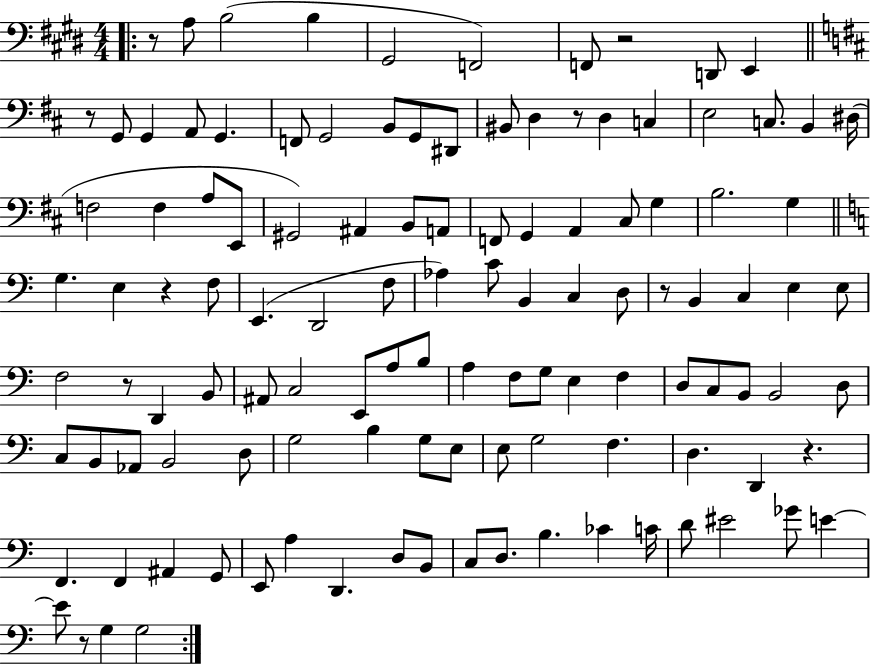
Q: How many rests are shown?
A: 9